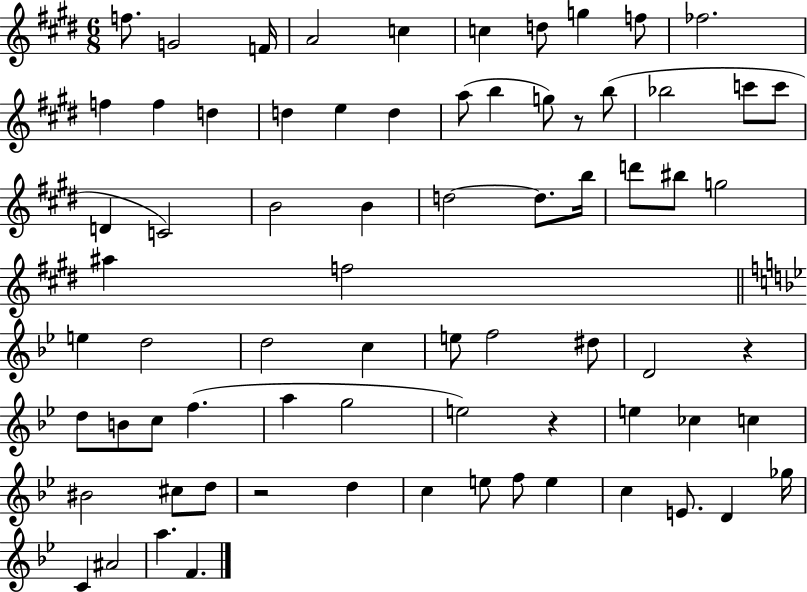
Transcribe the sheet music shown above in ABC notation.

X:1
T:
M:6/8
L:1/8
K:E
=f3/2 =G4 =F/2 | A4 =c2 | =c2 =d =g2 =f | _f6 |
=f2 =f2 =d2 | =d2 e2 =d2 | (a b2 =g) z (b | _b4 =c' =c' |
=D2 =C4) | B4 B2 | =d4- =d3/2 b/2 | =d' ^b =g4 |
^a2 =f4 ||
K:Gm
=e2 d4 | d4 c2 | =e f4 ^d | D4 z2 |
d =B c (f3 | a2 g4 | =e4) z2 | =e2 _c2 =c2 |
^B4 ^c d | z4 d2 | c2 =e f =e2 | c2 =E3/2 D2 _g/2 |
C2 ^A4 | a3 F3 |]